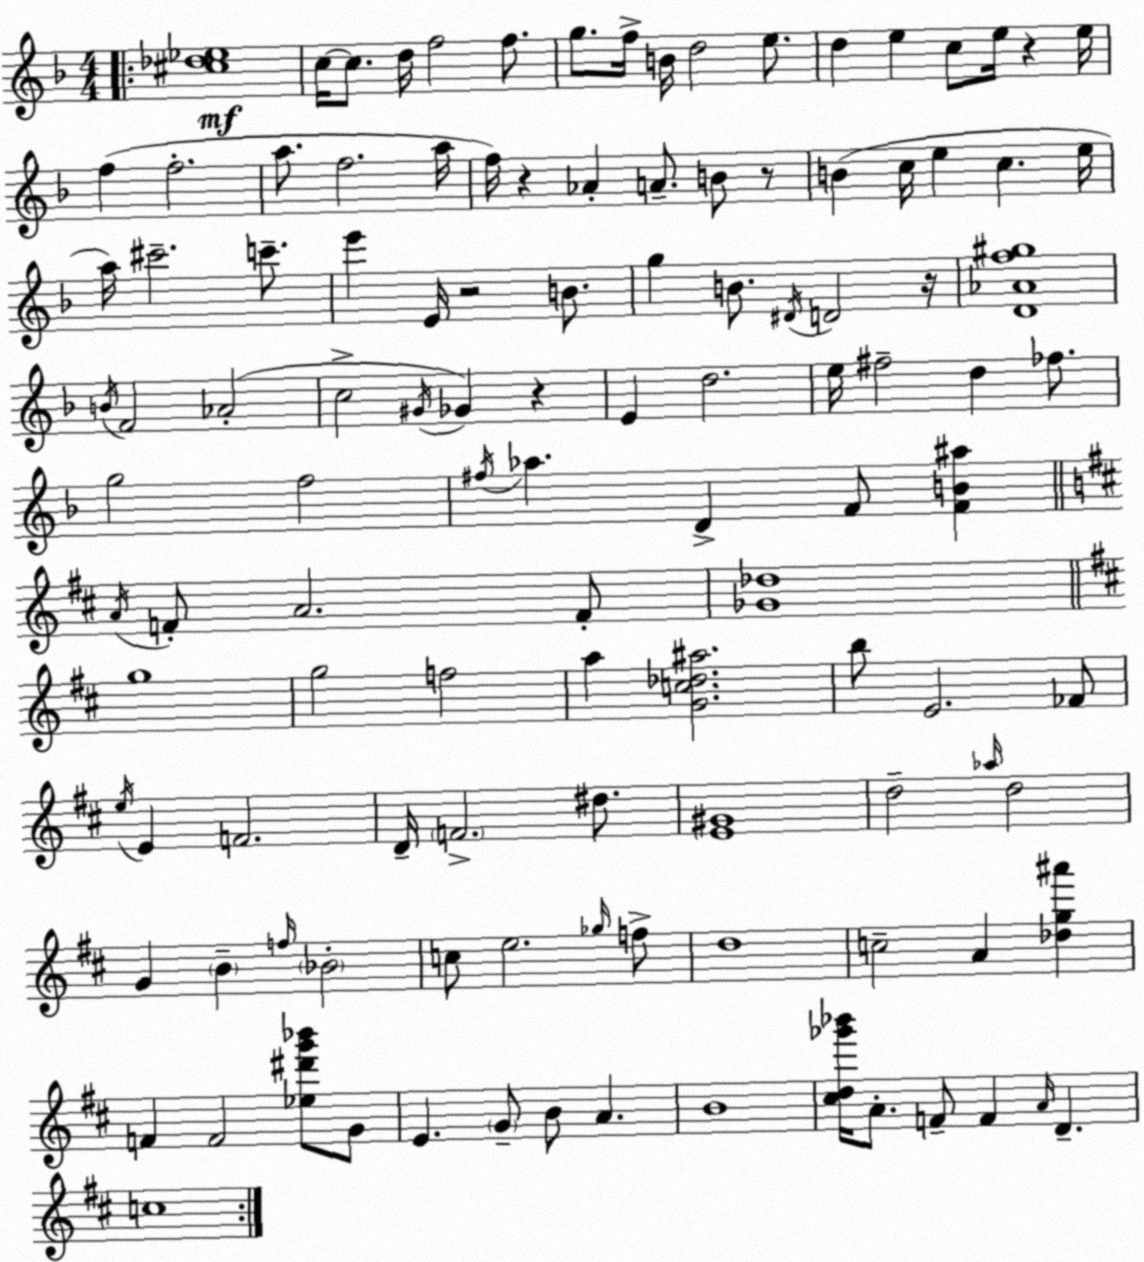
X:1
T:
M:4/4
L:1/8
K:F
|: !mf![^c_d_e]8 | c/2- c3/2 d/2 f4 f3/2 | g3/2 !accent!f/2 =B/2 d4 e3/2 | d2 e2 c e/2 z2 e/2 |
(f2 .f6 | a3/2 f6 a/2 | f/2) z2 ._A2 !tenuto!=A3/2 =B z | (=B2 c/2 e2 c3 e/2 |
a/2) !tenuto!^c'6 !tenuto!=c'3/2 | e'2 E/2 z4 =B3/2 | g2 =B3/2 {/^D/2} =D4 z/2 | [D_Af^g]8 |
{/=B/2} F4 (._A4 | !accent!c4 {/^G/2} _G2) z2 | E2 d6 | e/2 !tenuto!^f4 d2 _f3/2 |
g4 f4 | {/^f/2} _a3 !accent!D2 =F [=F=B^a]2 ||
K:Bm
{/A/2} .=F A6 .=F | [_G_d]8 ||
K:Bm
g8 | g4 =f4 | a2 [G=c_d^a]6 | b E6 _F |
{/e/2} E2 =F6 | !tenuto!D/2 !accent!=F6 ^d3/2 | [E^G]8 | !tenuto!d4 {_a/2} d4 |
G2 !tenuto!B2 {=f/2} ._B4 | =c e6 {_g/2} !accent!=f | d8 | !tenuto!=c4 A2 [_dg^a']2 |
=F2 =F4 [_e^d'g'_b'] G | E3 !tenuto!G B A3 | B8 | [cd_g'_b']/2 .A3/2 !tenuto!=F =F2 {A/2} !tenuto!D3 |
=c8 :|